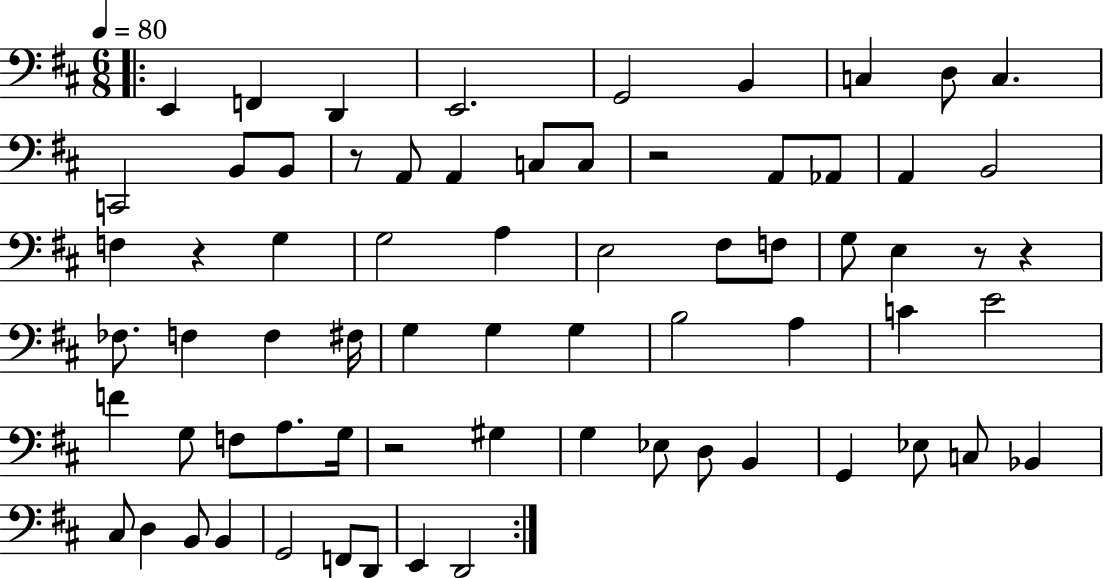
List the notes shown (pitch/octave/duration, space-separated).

E2/q F2/q D2/q E2/h. G2/h B2/q C3/q D3/e C3/q. C2/h B2/e B2/e R/e A2/e A2/q C3/e C3/e R/h A2/e Ab2/e A2/q B2/h F3/q R/q G3/q G3/h A3/q E3/h F#3/e F3/e G3/e E3/q R/e R/q Fb3/e. F3/q F3/q F#3/s G3/q G3/q G3/q B3/h A3/q C4/q E4/h F4/q G3/e F3/e A3/e. G3/s R/h G#3/q G3/q Eb3/e D3/e B2/q G2/q Eb3/e C3/e Bb2/q C#3/e D3/q B2/e B2/q G2/h F2/e D2/e E2/q D2/h